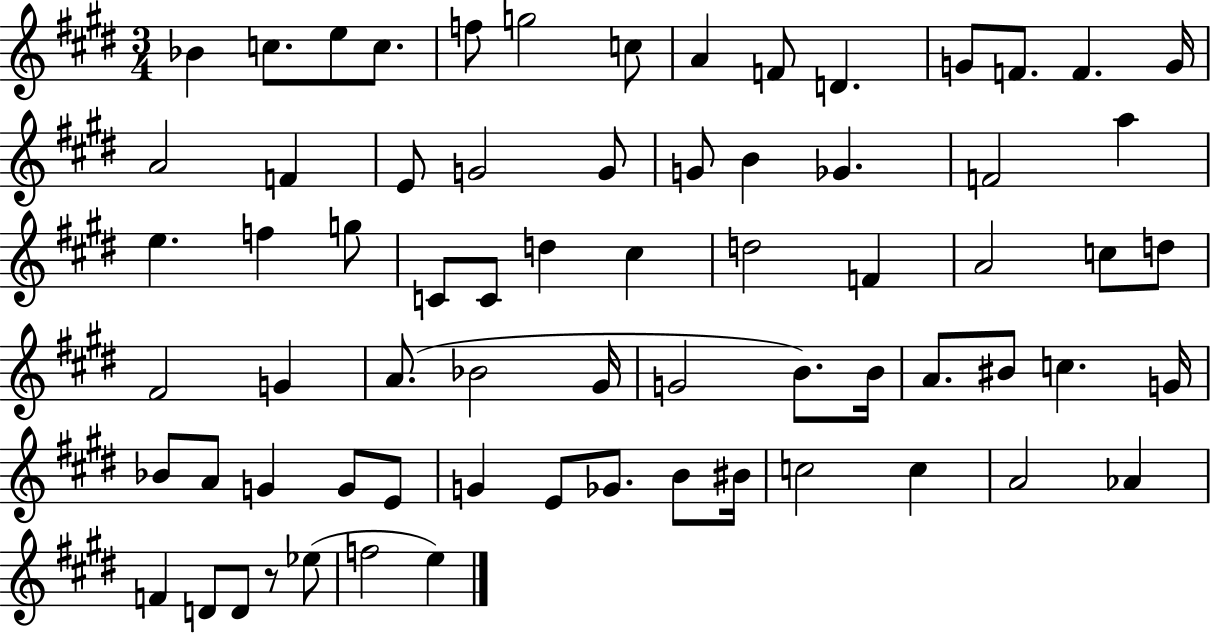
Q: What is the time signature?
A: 3/4